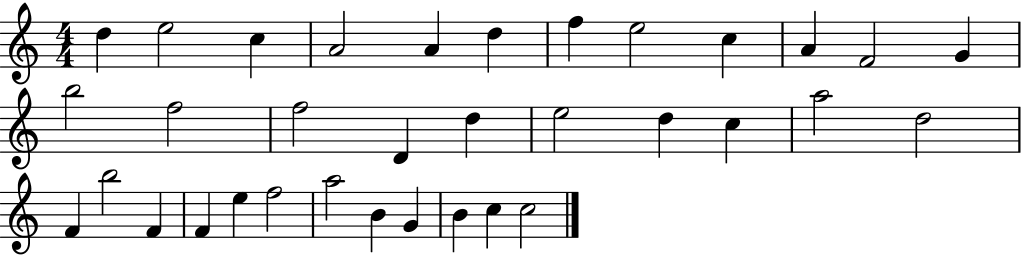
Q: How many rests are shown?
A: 0